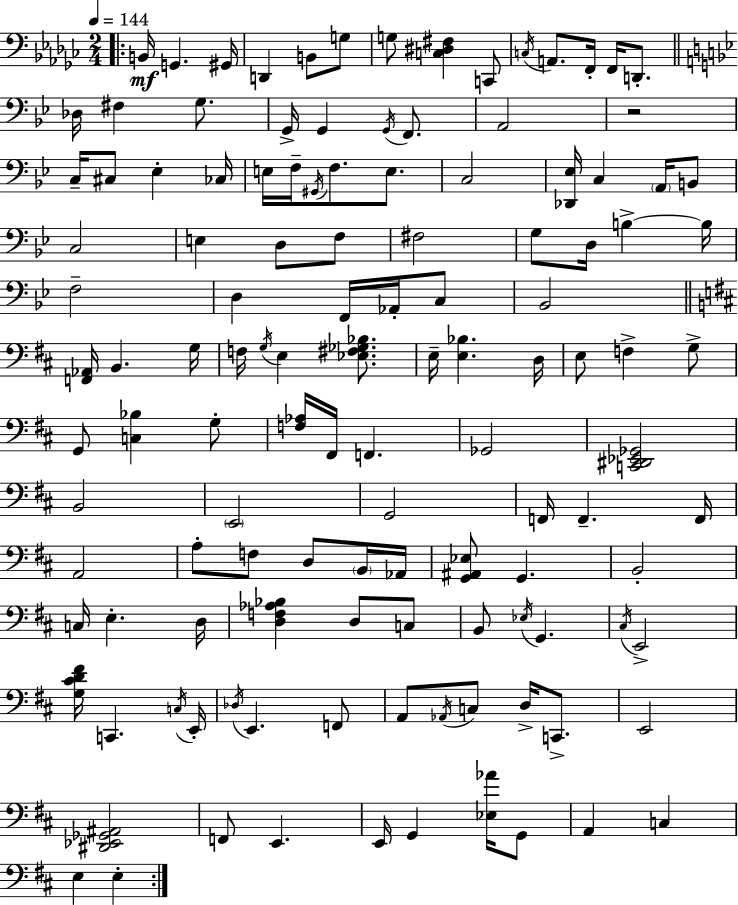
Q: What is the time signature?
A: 2/4